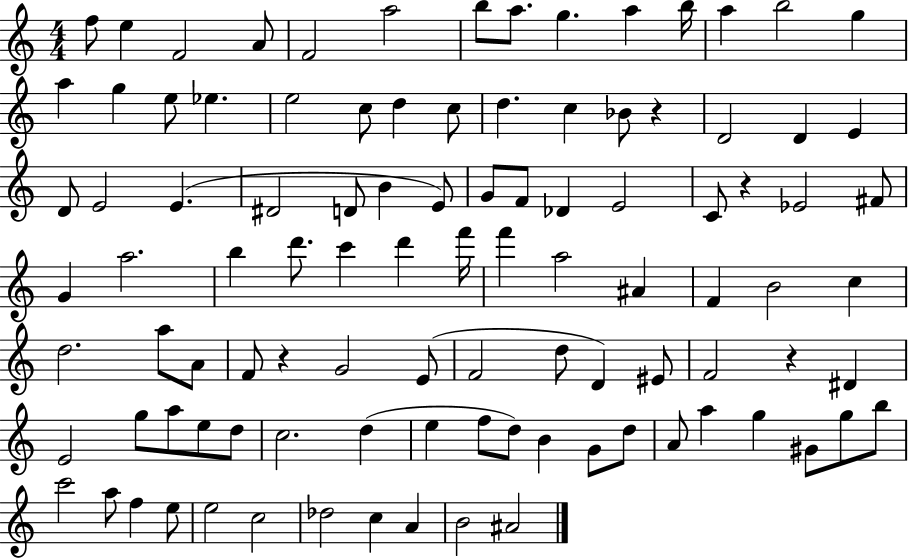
X:1
T:
M:4/4
L:1/8
K:C
f e2 F4 A | F4 a4 | b a3/2 g3 a2 b/2 | a2 b4 g2 |
a2 g2 e _e3 | e4 c d2 c | d3 c2 _B z2 | D4 D2 E2 |
D E4 (E3 | ^D4 =D B2 E) | G F _D2 E4 | C z2 _E4 ^F |
G2 a6 | b2 d'3/2 c'2 d'2 f'/2 | f'2 a4 ^A2 | F2 B4 c2 |
d6 a A | F z2 G4 (E | F4 d D2) ^E | F4 z2 ^D2 |
E4 g a e d | c6 (d2 | e2 f d) B2 G d | A a2 g2 ^G =g b |
c'4 a f2 e | e4 c4 | _d4 c2 A2 | B4 ^A4 |]